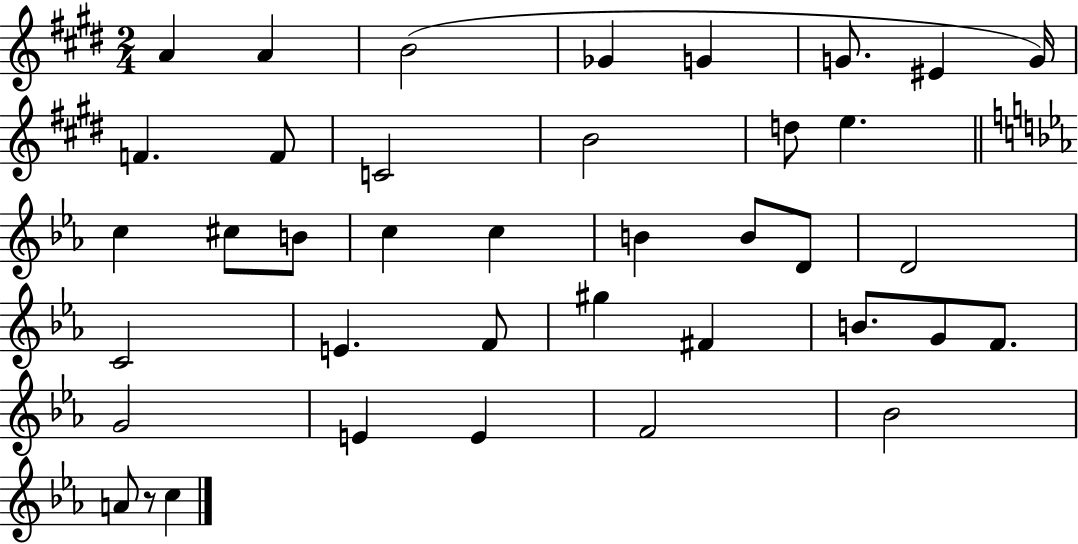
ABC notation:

X:1
T:
M:2/4
L:1/8
K:E
A2 A2 | (B4 | _G2 =G2 | =G3/2 ^E2 =G/2) |
=F3 =F | =C4 | B4 | =d e3 ||
K:Eb
c2 ^c =B | c2 c2 | =B2 =B D | D4 |
C4 | =E3 F | ^g2 ^F2 | =B3/2 G F3/2 |
G4 | =E2 =E2 | F4 | B4 |
=A z c2 |]